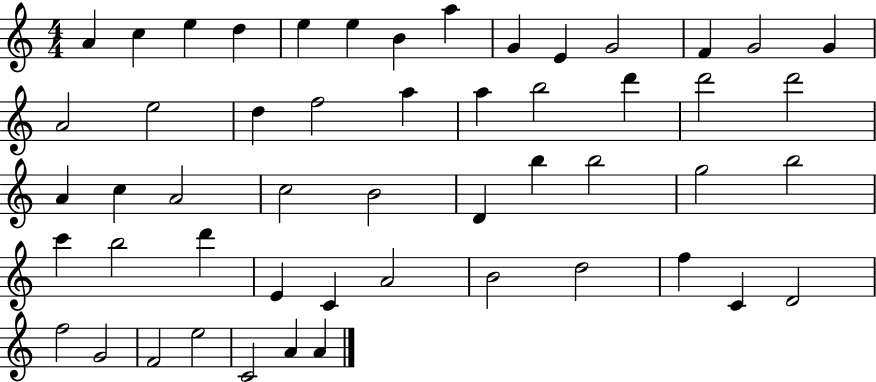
{
  \clef treble
  \numericTimeSignature
  \time 4/4
  \key c \major
  a'4 c''4 e''4 d''4 | e''4 e''4 b'4 a''4 | g'4 e'4 g'2 | f'4 g'2 g'4 | \break a'2 e''2 | d''4 f''2 a''4 | a''4 b''2 d'''4 | d'''2 d'''2 | \break a'4 c''4 a'2 | c''2 b'2 | d'4 b''4 b''2 | g''2 b''2 | \break c'''4 b''2 d'''4 | e'4 c'4 a'2 | b'2 d''2 | f''4 c'4 d'2 | \break f''2 g'2 | f'2 e''2 | c'2 a'4 a'4 | \bar "|."
}